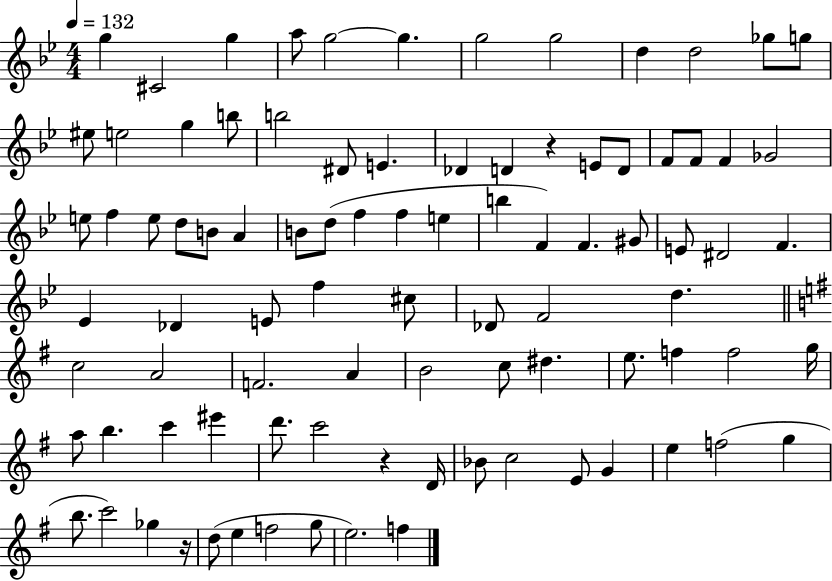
{
  \clef treble
  \numericTimeSignature
  \time 4/4
  \key bes \major
  \tempo 4 = 132
  g''4 cis'2 g''4 | a''8 g''2~ g''4. | g''2 g''2 | d''4 d''2 ges''8 g''8 | \break eis''8 e''2 g''4 b''8 | b''2 dis'8 e'4. | des'4 d'4 r4 e'8 d'8 | f'8 f'8 f'4 ges'2 | \break e''8 f''4 e''8 d''8 b'8 a'4 | b'8 d''8( f''4 f''4 e''4 | b''4 f'4) f'4. gis'8 | e'8 dis'2 f'4. | \break ees'4 des'4 e'8 f''4 cis''8 | des'8 f'2 d''4. | \bar "||" \break \key g \major c''2 a'2 | f'2. a'4 | b'2 c''8 dis''4. | e''8. f''4 f''2 g''16 | \break a''8 b''4. c'''4 eis'''4 | d'''8. c'''2 r4 d'16 | bes'8 c''2 e'8 g'4 | e''4 f''2( g''4 | \break b''8. c'''2) ges''4 r16 | d''8( e''4 f''2 g''8 | e''2.) f''4 | \bar "|."
}